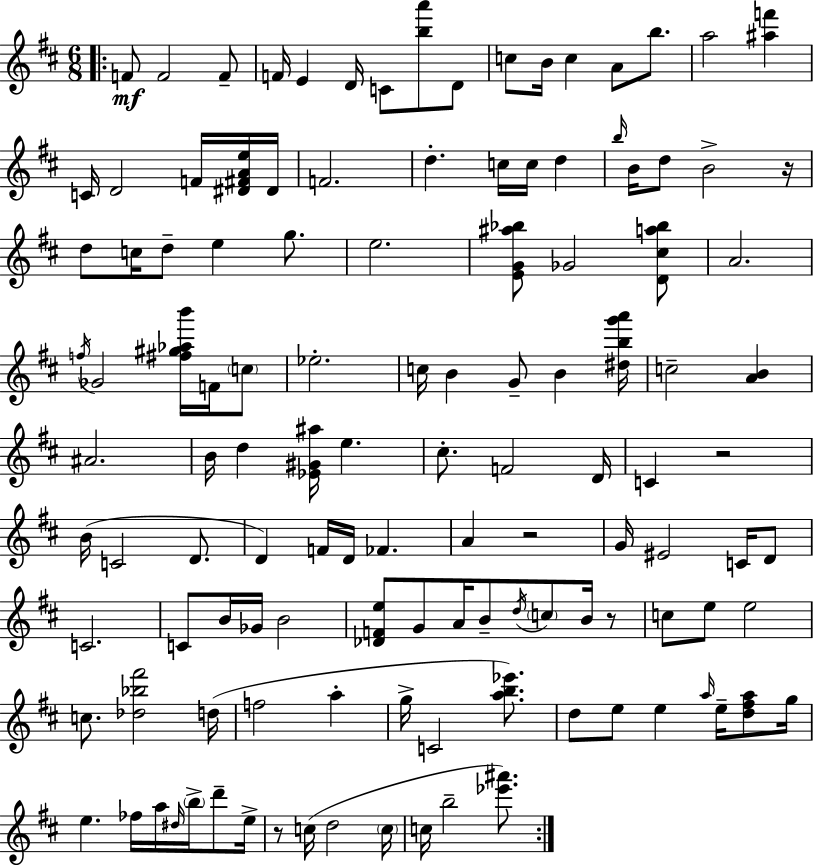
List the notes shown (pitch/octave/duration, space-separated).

F4/e F4/h F4/e F4/s E4/q D4/s C4/e [B5,A6]/e D4/e C5/e B4/s C5/q A4/e B5/e. A5/h [A#5,F6]/q C4/s D4/h F4/s [D#4,F#4,A4,E5]/s D#4/s F4/h. D5/q. C5/s C5/s D5/q {B5/s} B4/s D5/e B4/h R/s D5/e C5/s D5/e E5/q G5/e. E5/h. [E4,G4,A#5,Bb5]/e Gb4/h [D4,C#5,A5,Bb5]/e A4/h. {F5/s} Gb4/h [F#5,G#5,Ab5,B6]/s F4/s C5/e Eb5/h. C5/s B4/q G4/e B4/q [D#5,B5,G6,A6]/s C5/h [A4,B4]/q A#4/h. B4/s D5/q [Eb4,G#4,A#5]/s E5/q. C#5/e. F4/h D4/s C4/q R/h B4/s C4/h D4/e. D4/q F4/s D4/s Fb4/q. A4/q R/h G4/s E#4/h C4/s D4/e C4/h. C4/e B4/s Gb4/s B4/h [Db4,F4,E5]/e G4/e A4/s B4/e {D5/s} C5/e B4/s R/e C5/e E5/e E5/h C5/e. [Db5,Bb5,F#6]/h D5/s F5/h A5/q G5/s C4/h [A5,B5,Eb6]/e. D5/e E5/e E5/q {A5/s} E5/s [D5,F#5,A5]/e G5/s E5/q. Fb5/s A5/s {D#5/s} B5/s D6/e E5/s R/e C5/s D5/h C5/s C5/s B5/h [Eb6,A#6]/e.